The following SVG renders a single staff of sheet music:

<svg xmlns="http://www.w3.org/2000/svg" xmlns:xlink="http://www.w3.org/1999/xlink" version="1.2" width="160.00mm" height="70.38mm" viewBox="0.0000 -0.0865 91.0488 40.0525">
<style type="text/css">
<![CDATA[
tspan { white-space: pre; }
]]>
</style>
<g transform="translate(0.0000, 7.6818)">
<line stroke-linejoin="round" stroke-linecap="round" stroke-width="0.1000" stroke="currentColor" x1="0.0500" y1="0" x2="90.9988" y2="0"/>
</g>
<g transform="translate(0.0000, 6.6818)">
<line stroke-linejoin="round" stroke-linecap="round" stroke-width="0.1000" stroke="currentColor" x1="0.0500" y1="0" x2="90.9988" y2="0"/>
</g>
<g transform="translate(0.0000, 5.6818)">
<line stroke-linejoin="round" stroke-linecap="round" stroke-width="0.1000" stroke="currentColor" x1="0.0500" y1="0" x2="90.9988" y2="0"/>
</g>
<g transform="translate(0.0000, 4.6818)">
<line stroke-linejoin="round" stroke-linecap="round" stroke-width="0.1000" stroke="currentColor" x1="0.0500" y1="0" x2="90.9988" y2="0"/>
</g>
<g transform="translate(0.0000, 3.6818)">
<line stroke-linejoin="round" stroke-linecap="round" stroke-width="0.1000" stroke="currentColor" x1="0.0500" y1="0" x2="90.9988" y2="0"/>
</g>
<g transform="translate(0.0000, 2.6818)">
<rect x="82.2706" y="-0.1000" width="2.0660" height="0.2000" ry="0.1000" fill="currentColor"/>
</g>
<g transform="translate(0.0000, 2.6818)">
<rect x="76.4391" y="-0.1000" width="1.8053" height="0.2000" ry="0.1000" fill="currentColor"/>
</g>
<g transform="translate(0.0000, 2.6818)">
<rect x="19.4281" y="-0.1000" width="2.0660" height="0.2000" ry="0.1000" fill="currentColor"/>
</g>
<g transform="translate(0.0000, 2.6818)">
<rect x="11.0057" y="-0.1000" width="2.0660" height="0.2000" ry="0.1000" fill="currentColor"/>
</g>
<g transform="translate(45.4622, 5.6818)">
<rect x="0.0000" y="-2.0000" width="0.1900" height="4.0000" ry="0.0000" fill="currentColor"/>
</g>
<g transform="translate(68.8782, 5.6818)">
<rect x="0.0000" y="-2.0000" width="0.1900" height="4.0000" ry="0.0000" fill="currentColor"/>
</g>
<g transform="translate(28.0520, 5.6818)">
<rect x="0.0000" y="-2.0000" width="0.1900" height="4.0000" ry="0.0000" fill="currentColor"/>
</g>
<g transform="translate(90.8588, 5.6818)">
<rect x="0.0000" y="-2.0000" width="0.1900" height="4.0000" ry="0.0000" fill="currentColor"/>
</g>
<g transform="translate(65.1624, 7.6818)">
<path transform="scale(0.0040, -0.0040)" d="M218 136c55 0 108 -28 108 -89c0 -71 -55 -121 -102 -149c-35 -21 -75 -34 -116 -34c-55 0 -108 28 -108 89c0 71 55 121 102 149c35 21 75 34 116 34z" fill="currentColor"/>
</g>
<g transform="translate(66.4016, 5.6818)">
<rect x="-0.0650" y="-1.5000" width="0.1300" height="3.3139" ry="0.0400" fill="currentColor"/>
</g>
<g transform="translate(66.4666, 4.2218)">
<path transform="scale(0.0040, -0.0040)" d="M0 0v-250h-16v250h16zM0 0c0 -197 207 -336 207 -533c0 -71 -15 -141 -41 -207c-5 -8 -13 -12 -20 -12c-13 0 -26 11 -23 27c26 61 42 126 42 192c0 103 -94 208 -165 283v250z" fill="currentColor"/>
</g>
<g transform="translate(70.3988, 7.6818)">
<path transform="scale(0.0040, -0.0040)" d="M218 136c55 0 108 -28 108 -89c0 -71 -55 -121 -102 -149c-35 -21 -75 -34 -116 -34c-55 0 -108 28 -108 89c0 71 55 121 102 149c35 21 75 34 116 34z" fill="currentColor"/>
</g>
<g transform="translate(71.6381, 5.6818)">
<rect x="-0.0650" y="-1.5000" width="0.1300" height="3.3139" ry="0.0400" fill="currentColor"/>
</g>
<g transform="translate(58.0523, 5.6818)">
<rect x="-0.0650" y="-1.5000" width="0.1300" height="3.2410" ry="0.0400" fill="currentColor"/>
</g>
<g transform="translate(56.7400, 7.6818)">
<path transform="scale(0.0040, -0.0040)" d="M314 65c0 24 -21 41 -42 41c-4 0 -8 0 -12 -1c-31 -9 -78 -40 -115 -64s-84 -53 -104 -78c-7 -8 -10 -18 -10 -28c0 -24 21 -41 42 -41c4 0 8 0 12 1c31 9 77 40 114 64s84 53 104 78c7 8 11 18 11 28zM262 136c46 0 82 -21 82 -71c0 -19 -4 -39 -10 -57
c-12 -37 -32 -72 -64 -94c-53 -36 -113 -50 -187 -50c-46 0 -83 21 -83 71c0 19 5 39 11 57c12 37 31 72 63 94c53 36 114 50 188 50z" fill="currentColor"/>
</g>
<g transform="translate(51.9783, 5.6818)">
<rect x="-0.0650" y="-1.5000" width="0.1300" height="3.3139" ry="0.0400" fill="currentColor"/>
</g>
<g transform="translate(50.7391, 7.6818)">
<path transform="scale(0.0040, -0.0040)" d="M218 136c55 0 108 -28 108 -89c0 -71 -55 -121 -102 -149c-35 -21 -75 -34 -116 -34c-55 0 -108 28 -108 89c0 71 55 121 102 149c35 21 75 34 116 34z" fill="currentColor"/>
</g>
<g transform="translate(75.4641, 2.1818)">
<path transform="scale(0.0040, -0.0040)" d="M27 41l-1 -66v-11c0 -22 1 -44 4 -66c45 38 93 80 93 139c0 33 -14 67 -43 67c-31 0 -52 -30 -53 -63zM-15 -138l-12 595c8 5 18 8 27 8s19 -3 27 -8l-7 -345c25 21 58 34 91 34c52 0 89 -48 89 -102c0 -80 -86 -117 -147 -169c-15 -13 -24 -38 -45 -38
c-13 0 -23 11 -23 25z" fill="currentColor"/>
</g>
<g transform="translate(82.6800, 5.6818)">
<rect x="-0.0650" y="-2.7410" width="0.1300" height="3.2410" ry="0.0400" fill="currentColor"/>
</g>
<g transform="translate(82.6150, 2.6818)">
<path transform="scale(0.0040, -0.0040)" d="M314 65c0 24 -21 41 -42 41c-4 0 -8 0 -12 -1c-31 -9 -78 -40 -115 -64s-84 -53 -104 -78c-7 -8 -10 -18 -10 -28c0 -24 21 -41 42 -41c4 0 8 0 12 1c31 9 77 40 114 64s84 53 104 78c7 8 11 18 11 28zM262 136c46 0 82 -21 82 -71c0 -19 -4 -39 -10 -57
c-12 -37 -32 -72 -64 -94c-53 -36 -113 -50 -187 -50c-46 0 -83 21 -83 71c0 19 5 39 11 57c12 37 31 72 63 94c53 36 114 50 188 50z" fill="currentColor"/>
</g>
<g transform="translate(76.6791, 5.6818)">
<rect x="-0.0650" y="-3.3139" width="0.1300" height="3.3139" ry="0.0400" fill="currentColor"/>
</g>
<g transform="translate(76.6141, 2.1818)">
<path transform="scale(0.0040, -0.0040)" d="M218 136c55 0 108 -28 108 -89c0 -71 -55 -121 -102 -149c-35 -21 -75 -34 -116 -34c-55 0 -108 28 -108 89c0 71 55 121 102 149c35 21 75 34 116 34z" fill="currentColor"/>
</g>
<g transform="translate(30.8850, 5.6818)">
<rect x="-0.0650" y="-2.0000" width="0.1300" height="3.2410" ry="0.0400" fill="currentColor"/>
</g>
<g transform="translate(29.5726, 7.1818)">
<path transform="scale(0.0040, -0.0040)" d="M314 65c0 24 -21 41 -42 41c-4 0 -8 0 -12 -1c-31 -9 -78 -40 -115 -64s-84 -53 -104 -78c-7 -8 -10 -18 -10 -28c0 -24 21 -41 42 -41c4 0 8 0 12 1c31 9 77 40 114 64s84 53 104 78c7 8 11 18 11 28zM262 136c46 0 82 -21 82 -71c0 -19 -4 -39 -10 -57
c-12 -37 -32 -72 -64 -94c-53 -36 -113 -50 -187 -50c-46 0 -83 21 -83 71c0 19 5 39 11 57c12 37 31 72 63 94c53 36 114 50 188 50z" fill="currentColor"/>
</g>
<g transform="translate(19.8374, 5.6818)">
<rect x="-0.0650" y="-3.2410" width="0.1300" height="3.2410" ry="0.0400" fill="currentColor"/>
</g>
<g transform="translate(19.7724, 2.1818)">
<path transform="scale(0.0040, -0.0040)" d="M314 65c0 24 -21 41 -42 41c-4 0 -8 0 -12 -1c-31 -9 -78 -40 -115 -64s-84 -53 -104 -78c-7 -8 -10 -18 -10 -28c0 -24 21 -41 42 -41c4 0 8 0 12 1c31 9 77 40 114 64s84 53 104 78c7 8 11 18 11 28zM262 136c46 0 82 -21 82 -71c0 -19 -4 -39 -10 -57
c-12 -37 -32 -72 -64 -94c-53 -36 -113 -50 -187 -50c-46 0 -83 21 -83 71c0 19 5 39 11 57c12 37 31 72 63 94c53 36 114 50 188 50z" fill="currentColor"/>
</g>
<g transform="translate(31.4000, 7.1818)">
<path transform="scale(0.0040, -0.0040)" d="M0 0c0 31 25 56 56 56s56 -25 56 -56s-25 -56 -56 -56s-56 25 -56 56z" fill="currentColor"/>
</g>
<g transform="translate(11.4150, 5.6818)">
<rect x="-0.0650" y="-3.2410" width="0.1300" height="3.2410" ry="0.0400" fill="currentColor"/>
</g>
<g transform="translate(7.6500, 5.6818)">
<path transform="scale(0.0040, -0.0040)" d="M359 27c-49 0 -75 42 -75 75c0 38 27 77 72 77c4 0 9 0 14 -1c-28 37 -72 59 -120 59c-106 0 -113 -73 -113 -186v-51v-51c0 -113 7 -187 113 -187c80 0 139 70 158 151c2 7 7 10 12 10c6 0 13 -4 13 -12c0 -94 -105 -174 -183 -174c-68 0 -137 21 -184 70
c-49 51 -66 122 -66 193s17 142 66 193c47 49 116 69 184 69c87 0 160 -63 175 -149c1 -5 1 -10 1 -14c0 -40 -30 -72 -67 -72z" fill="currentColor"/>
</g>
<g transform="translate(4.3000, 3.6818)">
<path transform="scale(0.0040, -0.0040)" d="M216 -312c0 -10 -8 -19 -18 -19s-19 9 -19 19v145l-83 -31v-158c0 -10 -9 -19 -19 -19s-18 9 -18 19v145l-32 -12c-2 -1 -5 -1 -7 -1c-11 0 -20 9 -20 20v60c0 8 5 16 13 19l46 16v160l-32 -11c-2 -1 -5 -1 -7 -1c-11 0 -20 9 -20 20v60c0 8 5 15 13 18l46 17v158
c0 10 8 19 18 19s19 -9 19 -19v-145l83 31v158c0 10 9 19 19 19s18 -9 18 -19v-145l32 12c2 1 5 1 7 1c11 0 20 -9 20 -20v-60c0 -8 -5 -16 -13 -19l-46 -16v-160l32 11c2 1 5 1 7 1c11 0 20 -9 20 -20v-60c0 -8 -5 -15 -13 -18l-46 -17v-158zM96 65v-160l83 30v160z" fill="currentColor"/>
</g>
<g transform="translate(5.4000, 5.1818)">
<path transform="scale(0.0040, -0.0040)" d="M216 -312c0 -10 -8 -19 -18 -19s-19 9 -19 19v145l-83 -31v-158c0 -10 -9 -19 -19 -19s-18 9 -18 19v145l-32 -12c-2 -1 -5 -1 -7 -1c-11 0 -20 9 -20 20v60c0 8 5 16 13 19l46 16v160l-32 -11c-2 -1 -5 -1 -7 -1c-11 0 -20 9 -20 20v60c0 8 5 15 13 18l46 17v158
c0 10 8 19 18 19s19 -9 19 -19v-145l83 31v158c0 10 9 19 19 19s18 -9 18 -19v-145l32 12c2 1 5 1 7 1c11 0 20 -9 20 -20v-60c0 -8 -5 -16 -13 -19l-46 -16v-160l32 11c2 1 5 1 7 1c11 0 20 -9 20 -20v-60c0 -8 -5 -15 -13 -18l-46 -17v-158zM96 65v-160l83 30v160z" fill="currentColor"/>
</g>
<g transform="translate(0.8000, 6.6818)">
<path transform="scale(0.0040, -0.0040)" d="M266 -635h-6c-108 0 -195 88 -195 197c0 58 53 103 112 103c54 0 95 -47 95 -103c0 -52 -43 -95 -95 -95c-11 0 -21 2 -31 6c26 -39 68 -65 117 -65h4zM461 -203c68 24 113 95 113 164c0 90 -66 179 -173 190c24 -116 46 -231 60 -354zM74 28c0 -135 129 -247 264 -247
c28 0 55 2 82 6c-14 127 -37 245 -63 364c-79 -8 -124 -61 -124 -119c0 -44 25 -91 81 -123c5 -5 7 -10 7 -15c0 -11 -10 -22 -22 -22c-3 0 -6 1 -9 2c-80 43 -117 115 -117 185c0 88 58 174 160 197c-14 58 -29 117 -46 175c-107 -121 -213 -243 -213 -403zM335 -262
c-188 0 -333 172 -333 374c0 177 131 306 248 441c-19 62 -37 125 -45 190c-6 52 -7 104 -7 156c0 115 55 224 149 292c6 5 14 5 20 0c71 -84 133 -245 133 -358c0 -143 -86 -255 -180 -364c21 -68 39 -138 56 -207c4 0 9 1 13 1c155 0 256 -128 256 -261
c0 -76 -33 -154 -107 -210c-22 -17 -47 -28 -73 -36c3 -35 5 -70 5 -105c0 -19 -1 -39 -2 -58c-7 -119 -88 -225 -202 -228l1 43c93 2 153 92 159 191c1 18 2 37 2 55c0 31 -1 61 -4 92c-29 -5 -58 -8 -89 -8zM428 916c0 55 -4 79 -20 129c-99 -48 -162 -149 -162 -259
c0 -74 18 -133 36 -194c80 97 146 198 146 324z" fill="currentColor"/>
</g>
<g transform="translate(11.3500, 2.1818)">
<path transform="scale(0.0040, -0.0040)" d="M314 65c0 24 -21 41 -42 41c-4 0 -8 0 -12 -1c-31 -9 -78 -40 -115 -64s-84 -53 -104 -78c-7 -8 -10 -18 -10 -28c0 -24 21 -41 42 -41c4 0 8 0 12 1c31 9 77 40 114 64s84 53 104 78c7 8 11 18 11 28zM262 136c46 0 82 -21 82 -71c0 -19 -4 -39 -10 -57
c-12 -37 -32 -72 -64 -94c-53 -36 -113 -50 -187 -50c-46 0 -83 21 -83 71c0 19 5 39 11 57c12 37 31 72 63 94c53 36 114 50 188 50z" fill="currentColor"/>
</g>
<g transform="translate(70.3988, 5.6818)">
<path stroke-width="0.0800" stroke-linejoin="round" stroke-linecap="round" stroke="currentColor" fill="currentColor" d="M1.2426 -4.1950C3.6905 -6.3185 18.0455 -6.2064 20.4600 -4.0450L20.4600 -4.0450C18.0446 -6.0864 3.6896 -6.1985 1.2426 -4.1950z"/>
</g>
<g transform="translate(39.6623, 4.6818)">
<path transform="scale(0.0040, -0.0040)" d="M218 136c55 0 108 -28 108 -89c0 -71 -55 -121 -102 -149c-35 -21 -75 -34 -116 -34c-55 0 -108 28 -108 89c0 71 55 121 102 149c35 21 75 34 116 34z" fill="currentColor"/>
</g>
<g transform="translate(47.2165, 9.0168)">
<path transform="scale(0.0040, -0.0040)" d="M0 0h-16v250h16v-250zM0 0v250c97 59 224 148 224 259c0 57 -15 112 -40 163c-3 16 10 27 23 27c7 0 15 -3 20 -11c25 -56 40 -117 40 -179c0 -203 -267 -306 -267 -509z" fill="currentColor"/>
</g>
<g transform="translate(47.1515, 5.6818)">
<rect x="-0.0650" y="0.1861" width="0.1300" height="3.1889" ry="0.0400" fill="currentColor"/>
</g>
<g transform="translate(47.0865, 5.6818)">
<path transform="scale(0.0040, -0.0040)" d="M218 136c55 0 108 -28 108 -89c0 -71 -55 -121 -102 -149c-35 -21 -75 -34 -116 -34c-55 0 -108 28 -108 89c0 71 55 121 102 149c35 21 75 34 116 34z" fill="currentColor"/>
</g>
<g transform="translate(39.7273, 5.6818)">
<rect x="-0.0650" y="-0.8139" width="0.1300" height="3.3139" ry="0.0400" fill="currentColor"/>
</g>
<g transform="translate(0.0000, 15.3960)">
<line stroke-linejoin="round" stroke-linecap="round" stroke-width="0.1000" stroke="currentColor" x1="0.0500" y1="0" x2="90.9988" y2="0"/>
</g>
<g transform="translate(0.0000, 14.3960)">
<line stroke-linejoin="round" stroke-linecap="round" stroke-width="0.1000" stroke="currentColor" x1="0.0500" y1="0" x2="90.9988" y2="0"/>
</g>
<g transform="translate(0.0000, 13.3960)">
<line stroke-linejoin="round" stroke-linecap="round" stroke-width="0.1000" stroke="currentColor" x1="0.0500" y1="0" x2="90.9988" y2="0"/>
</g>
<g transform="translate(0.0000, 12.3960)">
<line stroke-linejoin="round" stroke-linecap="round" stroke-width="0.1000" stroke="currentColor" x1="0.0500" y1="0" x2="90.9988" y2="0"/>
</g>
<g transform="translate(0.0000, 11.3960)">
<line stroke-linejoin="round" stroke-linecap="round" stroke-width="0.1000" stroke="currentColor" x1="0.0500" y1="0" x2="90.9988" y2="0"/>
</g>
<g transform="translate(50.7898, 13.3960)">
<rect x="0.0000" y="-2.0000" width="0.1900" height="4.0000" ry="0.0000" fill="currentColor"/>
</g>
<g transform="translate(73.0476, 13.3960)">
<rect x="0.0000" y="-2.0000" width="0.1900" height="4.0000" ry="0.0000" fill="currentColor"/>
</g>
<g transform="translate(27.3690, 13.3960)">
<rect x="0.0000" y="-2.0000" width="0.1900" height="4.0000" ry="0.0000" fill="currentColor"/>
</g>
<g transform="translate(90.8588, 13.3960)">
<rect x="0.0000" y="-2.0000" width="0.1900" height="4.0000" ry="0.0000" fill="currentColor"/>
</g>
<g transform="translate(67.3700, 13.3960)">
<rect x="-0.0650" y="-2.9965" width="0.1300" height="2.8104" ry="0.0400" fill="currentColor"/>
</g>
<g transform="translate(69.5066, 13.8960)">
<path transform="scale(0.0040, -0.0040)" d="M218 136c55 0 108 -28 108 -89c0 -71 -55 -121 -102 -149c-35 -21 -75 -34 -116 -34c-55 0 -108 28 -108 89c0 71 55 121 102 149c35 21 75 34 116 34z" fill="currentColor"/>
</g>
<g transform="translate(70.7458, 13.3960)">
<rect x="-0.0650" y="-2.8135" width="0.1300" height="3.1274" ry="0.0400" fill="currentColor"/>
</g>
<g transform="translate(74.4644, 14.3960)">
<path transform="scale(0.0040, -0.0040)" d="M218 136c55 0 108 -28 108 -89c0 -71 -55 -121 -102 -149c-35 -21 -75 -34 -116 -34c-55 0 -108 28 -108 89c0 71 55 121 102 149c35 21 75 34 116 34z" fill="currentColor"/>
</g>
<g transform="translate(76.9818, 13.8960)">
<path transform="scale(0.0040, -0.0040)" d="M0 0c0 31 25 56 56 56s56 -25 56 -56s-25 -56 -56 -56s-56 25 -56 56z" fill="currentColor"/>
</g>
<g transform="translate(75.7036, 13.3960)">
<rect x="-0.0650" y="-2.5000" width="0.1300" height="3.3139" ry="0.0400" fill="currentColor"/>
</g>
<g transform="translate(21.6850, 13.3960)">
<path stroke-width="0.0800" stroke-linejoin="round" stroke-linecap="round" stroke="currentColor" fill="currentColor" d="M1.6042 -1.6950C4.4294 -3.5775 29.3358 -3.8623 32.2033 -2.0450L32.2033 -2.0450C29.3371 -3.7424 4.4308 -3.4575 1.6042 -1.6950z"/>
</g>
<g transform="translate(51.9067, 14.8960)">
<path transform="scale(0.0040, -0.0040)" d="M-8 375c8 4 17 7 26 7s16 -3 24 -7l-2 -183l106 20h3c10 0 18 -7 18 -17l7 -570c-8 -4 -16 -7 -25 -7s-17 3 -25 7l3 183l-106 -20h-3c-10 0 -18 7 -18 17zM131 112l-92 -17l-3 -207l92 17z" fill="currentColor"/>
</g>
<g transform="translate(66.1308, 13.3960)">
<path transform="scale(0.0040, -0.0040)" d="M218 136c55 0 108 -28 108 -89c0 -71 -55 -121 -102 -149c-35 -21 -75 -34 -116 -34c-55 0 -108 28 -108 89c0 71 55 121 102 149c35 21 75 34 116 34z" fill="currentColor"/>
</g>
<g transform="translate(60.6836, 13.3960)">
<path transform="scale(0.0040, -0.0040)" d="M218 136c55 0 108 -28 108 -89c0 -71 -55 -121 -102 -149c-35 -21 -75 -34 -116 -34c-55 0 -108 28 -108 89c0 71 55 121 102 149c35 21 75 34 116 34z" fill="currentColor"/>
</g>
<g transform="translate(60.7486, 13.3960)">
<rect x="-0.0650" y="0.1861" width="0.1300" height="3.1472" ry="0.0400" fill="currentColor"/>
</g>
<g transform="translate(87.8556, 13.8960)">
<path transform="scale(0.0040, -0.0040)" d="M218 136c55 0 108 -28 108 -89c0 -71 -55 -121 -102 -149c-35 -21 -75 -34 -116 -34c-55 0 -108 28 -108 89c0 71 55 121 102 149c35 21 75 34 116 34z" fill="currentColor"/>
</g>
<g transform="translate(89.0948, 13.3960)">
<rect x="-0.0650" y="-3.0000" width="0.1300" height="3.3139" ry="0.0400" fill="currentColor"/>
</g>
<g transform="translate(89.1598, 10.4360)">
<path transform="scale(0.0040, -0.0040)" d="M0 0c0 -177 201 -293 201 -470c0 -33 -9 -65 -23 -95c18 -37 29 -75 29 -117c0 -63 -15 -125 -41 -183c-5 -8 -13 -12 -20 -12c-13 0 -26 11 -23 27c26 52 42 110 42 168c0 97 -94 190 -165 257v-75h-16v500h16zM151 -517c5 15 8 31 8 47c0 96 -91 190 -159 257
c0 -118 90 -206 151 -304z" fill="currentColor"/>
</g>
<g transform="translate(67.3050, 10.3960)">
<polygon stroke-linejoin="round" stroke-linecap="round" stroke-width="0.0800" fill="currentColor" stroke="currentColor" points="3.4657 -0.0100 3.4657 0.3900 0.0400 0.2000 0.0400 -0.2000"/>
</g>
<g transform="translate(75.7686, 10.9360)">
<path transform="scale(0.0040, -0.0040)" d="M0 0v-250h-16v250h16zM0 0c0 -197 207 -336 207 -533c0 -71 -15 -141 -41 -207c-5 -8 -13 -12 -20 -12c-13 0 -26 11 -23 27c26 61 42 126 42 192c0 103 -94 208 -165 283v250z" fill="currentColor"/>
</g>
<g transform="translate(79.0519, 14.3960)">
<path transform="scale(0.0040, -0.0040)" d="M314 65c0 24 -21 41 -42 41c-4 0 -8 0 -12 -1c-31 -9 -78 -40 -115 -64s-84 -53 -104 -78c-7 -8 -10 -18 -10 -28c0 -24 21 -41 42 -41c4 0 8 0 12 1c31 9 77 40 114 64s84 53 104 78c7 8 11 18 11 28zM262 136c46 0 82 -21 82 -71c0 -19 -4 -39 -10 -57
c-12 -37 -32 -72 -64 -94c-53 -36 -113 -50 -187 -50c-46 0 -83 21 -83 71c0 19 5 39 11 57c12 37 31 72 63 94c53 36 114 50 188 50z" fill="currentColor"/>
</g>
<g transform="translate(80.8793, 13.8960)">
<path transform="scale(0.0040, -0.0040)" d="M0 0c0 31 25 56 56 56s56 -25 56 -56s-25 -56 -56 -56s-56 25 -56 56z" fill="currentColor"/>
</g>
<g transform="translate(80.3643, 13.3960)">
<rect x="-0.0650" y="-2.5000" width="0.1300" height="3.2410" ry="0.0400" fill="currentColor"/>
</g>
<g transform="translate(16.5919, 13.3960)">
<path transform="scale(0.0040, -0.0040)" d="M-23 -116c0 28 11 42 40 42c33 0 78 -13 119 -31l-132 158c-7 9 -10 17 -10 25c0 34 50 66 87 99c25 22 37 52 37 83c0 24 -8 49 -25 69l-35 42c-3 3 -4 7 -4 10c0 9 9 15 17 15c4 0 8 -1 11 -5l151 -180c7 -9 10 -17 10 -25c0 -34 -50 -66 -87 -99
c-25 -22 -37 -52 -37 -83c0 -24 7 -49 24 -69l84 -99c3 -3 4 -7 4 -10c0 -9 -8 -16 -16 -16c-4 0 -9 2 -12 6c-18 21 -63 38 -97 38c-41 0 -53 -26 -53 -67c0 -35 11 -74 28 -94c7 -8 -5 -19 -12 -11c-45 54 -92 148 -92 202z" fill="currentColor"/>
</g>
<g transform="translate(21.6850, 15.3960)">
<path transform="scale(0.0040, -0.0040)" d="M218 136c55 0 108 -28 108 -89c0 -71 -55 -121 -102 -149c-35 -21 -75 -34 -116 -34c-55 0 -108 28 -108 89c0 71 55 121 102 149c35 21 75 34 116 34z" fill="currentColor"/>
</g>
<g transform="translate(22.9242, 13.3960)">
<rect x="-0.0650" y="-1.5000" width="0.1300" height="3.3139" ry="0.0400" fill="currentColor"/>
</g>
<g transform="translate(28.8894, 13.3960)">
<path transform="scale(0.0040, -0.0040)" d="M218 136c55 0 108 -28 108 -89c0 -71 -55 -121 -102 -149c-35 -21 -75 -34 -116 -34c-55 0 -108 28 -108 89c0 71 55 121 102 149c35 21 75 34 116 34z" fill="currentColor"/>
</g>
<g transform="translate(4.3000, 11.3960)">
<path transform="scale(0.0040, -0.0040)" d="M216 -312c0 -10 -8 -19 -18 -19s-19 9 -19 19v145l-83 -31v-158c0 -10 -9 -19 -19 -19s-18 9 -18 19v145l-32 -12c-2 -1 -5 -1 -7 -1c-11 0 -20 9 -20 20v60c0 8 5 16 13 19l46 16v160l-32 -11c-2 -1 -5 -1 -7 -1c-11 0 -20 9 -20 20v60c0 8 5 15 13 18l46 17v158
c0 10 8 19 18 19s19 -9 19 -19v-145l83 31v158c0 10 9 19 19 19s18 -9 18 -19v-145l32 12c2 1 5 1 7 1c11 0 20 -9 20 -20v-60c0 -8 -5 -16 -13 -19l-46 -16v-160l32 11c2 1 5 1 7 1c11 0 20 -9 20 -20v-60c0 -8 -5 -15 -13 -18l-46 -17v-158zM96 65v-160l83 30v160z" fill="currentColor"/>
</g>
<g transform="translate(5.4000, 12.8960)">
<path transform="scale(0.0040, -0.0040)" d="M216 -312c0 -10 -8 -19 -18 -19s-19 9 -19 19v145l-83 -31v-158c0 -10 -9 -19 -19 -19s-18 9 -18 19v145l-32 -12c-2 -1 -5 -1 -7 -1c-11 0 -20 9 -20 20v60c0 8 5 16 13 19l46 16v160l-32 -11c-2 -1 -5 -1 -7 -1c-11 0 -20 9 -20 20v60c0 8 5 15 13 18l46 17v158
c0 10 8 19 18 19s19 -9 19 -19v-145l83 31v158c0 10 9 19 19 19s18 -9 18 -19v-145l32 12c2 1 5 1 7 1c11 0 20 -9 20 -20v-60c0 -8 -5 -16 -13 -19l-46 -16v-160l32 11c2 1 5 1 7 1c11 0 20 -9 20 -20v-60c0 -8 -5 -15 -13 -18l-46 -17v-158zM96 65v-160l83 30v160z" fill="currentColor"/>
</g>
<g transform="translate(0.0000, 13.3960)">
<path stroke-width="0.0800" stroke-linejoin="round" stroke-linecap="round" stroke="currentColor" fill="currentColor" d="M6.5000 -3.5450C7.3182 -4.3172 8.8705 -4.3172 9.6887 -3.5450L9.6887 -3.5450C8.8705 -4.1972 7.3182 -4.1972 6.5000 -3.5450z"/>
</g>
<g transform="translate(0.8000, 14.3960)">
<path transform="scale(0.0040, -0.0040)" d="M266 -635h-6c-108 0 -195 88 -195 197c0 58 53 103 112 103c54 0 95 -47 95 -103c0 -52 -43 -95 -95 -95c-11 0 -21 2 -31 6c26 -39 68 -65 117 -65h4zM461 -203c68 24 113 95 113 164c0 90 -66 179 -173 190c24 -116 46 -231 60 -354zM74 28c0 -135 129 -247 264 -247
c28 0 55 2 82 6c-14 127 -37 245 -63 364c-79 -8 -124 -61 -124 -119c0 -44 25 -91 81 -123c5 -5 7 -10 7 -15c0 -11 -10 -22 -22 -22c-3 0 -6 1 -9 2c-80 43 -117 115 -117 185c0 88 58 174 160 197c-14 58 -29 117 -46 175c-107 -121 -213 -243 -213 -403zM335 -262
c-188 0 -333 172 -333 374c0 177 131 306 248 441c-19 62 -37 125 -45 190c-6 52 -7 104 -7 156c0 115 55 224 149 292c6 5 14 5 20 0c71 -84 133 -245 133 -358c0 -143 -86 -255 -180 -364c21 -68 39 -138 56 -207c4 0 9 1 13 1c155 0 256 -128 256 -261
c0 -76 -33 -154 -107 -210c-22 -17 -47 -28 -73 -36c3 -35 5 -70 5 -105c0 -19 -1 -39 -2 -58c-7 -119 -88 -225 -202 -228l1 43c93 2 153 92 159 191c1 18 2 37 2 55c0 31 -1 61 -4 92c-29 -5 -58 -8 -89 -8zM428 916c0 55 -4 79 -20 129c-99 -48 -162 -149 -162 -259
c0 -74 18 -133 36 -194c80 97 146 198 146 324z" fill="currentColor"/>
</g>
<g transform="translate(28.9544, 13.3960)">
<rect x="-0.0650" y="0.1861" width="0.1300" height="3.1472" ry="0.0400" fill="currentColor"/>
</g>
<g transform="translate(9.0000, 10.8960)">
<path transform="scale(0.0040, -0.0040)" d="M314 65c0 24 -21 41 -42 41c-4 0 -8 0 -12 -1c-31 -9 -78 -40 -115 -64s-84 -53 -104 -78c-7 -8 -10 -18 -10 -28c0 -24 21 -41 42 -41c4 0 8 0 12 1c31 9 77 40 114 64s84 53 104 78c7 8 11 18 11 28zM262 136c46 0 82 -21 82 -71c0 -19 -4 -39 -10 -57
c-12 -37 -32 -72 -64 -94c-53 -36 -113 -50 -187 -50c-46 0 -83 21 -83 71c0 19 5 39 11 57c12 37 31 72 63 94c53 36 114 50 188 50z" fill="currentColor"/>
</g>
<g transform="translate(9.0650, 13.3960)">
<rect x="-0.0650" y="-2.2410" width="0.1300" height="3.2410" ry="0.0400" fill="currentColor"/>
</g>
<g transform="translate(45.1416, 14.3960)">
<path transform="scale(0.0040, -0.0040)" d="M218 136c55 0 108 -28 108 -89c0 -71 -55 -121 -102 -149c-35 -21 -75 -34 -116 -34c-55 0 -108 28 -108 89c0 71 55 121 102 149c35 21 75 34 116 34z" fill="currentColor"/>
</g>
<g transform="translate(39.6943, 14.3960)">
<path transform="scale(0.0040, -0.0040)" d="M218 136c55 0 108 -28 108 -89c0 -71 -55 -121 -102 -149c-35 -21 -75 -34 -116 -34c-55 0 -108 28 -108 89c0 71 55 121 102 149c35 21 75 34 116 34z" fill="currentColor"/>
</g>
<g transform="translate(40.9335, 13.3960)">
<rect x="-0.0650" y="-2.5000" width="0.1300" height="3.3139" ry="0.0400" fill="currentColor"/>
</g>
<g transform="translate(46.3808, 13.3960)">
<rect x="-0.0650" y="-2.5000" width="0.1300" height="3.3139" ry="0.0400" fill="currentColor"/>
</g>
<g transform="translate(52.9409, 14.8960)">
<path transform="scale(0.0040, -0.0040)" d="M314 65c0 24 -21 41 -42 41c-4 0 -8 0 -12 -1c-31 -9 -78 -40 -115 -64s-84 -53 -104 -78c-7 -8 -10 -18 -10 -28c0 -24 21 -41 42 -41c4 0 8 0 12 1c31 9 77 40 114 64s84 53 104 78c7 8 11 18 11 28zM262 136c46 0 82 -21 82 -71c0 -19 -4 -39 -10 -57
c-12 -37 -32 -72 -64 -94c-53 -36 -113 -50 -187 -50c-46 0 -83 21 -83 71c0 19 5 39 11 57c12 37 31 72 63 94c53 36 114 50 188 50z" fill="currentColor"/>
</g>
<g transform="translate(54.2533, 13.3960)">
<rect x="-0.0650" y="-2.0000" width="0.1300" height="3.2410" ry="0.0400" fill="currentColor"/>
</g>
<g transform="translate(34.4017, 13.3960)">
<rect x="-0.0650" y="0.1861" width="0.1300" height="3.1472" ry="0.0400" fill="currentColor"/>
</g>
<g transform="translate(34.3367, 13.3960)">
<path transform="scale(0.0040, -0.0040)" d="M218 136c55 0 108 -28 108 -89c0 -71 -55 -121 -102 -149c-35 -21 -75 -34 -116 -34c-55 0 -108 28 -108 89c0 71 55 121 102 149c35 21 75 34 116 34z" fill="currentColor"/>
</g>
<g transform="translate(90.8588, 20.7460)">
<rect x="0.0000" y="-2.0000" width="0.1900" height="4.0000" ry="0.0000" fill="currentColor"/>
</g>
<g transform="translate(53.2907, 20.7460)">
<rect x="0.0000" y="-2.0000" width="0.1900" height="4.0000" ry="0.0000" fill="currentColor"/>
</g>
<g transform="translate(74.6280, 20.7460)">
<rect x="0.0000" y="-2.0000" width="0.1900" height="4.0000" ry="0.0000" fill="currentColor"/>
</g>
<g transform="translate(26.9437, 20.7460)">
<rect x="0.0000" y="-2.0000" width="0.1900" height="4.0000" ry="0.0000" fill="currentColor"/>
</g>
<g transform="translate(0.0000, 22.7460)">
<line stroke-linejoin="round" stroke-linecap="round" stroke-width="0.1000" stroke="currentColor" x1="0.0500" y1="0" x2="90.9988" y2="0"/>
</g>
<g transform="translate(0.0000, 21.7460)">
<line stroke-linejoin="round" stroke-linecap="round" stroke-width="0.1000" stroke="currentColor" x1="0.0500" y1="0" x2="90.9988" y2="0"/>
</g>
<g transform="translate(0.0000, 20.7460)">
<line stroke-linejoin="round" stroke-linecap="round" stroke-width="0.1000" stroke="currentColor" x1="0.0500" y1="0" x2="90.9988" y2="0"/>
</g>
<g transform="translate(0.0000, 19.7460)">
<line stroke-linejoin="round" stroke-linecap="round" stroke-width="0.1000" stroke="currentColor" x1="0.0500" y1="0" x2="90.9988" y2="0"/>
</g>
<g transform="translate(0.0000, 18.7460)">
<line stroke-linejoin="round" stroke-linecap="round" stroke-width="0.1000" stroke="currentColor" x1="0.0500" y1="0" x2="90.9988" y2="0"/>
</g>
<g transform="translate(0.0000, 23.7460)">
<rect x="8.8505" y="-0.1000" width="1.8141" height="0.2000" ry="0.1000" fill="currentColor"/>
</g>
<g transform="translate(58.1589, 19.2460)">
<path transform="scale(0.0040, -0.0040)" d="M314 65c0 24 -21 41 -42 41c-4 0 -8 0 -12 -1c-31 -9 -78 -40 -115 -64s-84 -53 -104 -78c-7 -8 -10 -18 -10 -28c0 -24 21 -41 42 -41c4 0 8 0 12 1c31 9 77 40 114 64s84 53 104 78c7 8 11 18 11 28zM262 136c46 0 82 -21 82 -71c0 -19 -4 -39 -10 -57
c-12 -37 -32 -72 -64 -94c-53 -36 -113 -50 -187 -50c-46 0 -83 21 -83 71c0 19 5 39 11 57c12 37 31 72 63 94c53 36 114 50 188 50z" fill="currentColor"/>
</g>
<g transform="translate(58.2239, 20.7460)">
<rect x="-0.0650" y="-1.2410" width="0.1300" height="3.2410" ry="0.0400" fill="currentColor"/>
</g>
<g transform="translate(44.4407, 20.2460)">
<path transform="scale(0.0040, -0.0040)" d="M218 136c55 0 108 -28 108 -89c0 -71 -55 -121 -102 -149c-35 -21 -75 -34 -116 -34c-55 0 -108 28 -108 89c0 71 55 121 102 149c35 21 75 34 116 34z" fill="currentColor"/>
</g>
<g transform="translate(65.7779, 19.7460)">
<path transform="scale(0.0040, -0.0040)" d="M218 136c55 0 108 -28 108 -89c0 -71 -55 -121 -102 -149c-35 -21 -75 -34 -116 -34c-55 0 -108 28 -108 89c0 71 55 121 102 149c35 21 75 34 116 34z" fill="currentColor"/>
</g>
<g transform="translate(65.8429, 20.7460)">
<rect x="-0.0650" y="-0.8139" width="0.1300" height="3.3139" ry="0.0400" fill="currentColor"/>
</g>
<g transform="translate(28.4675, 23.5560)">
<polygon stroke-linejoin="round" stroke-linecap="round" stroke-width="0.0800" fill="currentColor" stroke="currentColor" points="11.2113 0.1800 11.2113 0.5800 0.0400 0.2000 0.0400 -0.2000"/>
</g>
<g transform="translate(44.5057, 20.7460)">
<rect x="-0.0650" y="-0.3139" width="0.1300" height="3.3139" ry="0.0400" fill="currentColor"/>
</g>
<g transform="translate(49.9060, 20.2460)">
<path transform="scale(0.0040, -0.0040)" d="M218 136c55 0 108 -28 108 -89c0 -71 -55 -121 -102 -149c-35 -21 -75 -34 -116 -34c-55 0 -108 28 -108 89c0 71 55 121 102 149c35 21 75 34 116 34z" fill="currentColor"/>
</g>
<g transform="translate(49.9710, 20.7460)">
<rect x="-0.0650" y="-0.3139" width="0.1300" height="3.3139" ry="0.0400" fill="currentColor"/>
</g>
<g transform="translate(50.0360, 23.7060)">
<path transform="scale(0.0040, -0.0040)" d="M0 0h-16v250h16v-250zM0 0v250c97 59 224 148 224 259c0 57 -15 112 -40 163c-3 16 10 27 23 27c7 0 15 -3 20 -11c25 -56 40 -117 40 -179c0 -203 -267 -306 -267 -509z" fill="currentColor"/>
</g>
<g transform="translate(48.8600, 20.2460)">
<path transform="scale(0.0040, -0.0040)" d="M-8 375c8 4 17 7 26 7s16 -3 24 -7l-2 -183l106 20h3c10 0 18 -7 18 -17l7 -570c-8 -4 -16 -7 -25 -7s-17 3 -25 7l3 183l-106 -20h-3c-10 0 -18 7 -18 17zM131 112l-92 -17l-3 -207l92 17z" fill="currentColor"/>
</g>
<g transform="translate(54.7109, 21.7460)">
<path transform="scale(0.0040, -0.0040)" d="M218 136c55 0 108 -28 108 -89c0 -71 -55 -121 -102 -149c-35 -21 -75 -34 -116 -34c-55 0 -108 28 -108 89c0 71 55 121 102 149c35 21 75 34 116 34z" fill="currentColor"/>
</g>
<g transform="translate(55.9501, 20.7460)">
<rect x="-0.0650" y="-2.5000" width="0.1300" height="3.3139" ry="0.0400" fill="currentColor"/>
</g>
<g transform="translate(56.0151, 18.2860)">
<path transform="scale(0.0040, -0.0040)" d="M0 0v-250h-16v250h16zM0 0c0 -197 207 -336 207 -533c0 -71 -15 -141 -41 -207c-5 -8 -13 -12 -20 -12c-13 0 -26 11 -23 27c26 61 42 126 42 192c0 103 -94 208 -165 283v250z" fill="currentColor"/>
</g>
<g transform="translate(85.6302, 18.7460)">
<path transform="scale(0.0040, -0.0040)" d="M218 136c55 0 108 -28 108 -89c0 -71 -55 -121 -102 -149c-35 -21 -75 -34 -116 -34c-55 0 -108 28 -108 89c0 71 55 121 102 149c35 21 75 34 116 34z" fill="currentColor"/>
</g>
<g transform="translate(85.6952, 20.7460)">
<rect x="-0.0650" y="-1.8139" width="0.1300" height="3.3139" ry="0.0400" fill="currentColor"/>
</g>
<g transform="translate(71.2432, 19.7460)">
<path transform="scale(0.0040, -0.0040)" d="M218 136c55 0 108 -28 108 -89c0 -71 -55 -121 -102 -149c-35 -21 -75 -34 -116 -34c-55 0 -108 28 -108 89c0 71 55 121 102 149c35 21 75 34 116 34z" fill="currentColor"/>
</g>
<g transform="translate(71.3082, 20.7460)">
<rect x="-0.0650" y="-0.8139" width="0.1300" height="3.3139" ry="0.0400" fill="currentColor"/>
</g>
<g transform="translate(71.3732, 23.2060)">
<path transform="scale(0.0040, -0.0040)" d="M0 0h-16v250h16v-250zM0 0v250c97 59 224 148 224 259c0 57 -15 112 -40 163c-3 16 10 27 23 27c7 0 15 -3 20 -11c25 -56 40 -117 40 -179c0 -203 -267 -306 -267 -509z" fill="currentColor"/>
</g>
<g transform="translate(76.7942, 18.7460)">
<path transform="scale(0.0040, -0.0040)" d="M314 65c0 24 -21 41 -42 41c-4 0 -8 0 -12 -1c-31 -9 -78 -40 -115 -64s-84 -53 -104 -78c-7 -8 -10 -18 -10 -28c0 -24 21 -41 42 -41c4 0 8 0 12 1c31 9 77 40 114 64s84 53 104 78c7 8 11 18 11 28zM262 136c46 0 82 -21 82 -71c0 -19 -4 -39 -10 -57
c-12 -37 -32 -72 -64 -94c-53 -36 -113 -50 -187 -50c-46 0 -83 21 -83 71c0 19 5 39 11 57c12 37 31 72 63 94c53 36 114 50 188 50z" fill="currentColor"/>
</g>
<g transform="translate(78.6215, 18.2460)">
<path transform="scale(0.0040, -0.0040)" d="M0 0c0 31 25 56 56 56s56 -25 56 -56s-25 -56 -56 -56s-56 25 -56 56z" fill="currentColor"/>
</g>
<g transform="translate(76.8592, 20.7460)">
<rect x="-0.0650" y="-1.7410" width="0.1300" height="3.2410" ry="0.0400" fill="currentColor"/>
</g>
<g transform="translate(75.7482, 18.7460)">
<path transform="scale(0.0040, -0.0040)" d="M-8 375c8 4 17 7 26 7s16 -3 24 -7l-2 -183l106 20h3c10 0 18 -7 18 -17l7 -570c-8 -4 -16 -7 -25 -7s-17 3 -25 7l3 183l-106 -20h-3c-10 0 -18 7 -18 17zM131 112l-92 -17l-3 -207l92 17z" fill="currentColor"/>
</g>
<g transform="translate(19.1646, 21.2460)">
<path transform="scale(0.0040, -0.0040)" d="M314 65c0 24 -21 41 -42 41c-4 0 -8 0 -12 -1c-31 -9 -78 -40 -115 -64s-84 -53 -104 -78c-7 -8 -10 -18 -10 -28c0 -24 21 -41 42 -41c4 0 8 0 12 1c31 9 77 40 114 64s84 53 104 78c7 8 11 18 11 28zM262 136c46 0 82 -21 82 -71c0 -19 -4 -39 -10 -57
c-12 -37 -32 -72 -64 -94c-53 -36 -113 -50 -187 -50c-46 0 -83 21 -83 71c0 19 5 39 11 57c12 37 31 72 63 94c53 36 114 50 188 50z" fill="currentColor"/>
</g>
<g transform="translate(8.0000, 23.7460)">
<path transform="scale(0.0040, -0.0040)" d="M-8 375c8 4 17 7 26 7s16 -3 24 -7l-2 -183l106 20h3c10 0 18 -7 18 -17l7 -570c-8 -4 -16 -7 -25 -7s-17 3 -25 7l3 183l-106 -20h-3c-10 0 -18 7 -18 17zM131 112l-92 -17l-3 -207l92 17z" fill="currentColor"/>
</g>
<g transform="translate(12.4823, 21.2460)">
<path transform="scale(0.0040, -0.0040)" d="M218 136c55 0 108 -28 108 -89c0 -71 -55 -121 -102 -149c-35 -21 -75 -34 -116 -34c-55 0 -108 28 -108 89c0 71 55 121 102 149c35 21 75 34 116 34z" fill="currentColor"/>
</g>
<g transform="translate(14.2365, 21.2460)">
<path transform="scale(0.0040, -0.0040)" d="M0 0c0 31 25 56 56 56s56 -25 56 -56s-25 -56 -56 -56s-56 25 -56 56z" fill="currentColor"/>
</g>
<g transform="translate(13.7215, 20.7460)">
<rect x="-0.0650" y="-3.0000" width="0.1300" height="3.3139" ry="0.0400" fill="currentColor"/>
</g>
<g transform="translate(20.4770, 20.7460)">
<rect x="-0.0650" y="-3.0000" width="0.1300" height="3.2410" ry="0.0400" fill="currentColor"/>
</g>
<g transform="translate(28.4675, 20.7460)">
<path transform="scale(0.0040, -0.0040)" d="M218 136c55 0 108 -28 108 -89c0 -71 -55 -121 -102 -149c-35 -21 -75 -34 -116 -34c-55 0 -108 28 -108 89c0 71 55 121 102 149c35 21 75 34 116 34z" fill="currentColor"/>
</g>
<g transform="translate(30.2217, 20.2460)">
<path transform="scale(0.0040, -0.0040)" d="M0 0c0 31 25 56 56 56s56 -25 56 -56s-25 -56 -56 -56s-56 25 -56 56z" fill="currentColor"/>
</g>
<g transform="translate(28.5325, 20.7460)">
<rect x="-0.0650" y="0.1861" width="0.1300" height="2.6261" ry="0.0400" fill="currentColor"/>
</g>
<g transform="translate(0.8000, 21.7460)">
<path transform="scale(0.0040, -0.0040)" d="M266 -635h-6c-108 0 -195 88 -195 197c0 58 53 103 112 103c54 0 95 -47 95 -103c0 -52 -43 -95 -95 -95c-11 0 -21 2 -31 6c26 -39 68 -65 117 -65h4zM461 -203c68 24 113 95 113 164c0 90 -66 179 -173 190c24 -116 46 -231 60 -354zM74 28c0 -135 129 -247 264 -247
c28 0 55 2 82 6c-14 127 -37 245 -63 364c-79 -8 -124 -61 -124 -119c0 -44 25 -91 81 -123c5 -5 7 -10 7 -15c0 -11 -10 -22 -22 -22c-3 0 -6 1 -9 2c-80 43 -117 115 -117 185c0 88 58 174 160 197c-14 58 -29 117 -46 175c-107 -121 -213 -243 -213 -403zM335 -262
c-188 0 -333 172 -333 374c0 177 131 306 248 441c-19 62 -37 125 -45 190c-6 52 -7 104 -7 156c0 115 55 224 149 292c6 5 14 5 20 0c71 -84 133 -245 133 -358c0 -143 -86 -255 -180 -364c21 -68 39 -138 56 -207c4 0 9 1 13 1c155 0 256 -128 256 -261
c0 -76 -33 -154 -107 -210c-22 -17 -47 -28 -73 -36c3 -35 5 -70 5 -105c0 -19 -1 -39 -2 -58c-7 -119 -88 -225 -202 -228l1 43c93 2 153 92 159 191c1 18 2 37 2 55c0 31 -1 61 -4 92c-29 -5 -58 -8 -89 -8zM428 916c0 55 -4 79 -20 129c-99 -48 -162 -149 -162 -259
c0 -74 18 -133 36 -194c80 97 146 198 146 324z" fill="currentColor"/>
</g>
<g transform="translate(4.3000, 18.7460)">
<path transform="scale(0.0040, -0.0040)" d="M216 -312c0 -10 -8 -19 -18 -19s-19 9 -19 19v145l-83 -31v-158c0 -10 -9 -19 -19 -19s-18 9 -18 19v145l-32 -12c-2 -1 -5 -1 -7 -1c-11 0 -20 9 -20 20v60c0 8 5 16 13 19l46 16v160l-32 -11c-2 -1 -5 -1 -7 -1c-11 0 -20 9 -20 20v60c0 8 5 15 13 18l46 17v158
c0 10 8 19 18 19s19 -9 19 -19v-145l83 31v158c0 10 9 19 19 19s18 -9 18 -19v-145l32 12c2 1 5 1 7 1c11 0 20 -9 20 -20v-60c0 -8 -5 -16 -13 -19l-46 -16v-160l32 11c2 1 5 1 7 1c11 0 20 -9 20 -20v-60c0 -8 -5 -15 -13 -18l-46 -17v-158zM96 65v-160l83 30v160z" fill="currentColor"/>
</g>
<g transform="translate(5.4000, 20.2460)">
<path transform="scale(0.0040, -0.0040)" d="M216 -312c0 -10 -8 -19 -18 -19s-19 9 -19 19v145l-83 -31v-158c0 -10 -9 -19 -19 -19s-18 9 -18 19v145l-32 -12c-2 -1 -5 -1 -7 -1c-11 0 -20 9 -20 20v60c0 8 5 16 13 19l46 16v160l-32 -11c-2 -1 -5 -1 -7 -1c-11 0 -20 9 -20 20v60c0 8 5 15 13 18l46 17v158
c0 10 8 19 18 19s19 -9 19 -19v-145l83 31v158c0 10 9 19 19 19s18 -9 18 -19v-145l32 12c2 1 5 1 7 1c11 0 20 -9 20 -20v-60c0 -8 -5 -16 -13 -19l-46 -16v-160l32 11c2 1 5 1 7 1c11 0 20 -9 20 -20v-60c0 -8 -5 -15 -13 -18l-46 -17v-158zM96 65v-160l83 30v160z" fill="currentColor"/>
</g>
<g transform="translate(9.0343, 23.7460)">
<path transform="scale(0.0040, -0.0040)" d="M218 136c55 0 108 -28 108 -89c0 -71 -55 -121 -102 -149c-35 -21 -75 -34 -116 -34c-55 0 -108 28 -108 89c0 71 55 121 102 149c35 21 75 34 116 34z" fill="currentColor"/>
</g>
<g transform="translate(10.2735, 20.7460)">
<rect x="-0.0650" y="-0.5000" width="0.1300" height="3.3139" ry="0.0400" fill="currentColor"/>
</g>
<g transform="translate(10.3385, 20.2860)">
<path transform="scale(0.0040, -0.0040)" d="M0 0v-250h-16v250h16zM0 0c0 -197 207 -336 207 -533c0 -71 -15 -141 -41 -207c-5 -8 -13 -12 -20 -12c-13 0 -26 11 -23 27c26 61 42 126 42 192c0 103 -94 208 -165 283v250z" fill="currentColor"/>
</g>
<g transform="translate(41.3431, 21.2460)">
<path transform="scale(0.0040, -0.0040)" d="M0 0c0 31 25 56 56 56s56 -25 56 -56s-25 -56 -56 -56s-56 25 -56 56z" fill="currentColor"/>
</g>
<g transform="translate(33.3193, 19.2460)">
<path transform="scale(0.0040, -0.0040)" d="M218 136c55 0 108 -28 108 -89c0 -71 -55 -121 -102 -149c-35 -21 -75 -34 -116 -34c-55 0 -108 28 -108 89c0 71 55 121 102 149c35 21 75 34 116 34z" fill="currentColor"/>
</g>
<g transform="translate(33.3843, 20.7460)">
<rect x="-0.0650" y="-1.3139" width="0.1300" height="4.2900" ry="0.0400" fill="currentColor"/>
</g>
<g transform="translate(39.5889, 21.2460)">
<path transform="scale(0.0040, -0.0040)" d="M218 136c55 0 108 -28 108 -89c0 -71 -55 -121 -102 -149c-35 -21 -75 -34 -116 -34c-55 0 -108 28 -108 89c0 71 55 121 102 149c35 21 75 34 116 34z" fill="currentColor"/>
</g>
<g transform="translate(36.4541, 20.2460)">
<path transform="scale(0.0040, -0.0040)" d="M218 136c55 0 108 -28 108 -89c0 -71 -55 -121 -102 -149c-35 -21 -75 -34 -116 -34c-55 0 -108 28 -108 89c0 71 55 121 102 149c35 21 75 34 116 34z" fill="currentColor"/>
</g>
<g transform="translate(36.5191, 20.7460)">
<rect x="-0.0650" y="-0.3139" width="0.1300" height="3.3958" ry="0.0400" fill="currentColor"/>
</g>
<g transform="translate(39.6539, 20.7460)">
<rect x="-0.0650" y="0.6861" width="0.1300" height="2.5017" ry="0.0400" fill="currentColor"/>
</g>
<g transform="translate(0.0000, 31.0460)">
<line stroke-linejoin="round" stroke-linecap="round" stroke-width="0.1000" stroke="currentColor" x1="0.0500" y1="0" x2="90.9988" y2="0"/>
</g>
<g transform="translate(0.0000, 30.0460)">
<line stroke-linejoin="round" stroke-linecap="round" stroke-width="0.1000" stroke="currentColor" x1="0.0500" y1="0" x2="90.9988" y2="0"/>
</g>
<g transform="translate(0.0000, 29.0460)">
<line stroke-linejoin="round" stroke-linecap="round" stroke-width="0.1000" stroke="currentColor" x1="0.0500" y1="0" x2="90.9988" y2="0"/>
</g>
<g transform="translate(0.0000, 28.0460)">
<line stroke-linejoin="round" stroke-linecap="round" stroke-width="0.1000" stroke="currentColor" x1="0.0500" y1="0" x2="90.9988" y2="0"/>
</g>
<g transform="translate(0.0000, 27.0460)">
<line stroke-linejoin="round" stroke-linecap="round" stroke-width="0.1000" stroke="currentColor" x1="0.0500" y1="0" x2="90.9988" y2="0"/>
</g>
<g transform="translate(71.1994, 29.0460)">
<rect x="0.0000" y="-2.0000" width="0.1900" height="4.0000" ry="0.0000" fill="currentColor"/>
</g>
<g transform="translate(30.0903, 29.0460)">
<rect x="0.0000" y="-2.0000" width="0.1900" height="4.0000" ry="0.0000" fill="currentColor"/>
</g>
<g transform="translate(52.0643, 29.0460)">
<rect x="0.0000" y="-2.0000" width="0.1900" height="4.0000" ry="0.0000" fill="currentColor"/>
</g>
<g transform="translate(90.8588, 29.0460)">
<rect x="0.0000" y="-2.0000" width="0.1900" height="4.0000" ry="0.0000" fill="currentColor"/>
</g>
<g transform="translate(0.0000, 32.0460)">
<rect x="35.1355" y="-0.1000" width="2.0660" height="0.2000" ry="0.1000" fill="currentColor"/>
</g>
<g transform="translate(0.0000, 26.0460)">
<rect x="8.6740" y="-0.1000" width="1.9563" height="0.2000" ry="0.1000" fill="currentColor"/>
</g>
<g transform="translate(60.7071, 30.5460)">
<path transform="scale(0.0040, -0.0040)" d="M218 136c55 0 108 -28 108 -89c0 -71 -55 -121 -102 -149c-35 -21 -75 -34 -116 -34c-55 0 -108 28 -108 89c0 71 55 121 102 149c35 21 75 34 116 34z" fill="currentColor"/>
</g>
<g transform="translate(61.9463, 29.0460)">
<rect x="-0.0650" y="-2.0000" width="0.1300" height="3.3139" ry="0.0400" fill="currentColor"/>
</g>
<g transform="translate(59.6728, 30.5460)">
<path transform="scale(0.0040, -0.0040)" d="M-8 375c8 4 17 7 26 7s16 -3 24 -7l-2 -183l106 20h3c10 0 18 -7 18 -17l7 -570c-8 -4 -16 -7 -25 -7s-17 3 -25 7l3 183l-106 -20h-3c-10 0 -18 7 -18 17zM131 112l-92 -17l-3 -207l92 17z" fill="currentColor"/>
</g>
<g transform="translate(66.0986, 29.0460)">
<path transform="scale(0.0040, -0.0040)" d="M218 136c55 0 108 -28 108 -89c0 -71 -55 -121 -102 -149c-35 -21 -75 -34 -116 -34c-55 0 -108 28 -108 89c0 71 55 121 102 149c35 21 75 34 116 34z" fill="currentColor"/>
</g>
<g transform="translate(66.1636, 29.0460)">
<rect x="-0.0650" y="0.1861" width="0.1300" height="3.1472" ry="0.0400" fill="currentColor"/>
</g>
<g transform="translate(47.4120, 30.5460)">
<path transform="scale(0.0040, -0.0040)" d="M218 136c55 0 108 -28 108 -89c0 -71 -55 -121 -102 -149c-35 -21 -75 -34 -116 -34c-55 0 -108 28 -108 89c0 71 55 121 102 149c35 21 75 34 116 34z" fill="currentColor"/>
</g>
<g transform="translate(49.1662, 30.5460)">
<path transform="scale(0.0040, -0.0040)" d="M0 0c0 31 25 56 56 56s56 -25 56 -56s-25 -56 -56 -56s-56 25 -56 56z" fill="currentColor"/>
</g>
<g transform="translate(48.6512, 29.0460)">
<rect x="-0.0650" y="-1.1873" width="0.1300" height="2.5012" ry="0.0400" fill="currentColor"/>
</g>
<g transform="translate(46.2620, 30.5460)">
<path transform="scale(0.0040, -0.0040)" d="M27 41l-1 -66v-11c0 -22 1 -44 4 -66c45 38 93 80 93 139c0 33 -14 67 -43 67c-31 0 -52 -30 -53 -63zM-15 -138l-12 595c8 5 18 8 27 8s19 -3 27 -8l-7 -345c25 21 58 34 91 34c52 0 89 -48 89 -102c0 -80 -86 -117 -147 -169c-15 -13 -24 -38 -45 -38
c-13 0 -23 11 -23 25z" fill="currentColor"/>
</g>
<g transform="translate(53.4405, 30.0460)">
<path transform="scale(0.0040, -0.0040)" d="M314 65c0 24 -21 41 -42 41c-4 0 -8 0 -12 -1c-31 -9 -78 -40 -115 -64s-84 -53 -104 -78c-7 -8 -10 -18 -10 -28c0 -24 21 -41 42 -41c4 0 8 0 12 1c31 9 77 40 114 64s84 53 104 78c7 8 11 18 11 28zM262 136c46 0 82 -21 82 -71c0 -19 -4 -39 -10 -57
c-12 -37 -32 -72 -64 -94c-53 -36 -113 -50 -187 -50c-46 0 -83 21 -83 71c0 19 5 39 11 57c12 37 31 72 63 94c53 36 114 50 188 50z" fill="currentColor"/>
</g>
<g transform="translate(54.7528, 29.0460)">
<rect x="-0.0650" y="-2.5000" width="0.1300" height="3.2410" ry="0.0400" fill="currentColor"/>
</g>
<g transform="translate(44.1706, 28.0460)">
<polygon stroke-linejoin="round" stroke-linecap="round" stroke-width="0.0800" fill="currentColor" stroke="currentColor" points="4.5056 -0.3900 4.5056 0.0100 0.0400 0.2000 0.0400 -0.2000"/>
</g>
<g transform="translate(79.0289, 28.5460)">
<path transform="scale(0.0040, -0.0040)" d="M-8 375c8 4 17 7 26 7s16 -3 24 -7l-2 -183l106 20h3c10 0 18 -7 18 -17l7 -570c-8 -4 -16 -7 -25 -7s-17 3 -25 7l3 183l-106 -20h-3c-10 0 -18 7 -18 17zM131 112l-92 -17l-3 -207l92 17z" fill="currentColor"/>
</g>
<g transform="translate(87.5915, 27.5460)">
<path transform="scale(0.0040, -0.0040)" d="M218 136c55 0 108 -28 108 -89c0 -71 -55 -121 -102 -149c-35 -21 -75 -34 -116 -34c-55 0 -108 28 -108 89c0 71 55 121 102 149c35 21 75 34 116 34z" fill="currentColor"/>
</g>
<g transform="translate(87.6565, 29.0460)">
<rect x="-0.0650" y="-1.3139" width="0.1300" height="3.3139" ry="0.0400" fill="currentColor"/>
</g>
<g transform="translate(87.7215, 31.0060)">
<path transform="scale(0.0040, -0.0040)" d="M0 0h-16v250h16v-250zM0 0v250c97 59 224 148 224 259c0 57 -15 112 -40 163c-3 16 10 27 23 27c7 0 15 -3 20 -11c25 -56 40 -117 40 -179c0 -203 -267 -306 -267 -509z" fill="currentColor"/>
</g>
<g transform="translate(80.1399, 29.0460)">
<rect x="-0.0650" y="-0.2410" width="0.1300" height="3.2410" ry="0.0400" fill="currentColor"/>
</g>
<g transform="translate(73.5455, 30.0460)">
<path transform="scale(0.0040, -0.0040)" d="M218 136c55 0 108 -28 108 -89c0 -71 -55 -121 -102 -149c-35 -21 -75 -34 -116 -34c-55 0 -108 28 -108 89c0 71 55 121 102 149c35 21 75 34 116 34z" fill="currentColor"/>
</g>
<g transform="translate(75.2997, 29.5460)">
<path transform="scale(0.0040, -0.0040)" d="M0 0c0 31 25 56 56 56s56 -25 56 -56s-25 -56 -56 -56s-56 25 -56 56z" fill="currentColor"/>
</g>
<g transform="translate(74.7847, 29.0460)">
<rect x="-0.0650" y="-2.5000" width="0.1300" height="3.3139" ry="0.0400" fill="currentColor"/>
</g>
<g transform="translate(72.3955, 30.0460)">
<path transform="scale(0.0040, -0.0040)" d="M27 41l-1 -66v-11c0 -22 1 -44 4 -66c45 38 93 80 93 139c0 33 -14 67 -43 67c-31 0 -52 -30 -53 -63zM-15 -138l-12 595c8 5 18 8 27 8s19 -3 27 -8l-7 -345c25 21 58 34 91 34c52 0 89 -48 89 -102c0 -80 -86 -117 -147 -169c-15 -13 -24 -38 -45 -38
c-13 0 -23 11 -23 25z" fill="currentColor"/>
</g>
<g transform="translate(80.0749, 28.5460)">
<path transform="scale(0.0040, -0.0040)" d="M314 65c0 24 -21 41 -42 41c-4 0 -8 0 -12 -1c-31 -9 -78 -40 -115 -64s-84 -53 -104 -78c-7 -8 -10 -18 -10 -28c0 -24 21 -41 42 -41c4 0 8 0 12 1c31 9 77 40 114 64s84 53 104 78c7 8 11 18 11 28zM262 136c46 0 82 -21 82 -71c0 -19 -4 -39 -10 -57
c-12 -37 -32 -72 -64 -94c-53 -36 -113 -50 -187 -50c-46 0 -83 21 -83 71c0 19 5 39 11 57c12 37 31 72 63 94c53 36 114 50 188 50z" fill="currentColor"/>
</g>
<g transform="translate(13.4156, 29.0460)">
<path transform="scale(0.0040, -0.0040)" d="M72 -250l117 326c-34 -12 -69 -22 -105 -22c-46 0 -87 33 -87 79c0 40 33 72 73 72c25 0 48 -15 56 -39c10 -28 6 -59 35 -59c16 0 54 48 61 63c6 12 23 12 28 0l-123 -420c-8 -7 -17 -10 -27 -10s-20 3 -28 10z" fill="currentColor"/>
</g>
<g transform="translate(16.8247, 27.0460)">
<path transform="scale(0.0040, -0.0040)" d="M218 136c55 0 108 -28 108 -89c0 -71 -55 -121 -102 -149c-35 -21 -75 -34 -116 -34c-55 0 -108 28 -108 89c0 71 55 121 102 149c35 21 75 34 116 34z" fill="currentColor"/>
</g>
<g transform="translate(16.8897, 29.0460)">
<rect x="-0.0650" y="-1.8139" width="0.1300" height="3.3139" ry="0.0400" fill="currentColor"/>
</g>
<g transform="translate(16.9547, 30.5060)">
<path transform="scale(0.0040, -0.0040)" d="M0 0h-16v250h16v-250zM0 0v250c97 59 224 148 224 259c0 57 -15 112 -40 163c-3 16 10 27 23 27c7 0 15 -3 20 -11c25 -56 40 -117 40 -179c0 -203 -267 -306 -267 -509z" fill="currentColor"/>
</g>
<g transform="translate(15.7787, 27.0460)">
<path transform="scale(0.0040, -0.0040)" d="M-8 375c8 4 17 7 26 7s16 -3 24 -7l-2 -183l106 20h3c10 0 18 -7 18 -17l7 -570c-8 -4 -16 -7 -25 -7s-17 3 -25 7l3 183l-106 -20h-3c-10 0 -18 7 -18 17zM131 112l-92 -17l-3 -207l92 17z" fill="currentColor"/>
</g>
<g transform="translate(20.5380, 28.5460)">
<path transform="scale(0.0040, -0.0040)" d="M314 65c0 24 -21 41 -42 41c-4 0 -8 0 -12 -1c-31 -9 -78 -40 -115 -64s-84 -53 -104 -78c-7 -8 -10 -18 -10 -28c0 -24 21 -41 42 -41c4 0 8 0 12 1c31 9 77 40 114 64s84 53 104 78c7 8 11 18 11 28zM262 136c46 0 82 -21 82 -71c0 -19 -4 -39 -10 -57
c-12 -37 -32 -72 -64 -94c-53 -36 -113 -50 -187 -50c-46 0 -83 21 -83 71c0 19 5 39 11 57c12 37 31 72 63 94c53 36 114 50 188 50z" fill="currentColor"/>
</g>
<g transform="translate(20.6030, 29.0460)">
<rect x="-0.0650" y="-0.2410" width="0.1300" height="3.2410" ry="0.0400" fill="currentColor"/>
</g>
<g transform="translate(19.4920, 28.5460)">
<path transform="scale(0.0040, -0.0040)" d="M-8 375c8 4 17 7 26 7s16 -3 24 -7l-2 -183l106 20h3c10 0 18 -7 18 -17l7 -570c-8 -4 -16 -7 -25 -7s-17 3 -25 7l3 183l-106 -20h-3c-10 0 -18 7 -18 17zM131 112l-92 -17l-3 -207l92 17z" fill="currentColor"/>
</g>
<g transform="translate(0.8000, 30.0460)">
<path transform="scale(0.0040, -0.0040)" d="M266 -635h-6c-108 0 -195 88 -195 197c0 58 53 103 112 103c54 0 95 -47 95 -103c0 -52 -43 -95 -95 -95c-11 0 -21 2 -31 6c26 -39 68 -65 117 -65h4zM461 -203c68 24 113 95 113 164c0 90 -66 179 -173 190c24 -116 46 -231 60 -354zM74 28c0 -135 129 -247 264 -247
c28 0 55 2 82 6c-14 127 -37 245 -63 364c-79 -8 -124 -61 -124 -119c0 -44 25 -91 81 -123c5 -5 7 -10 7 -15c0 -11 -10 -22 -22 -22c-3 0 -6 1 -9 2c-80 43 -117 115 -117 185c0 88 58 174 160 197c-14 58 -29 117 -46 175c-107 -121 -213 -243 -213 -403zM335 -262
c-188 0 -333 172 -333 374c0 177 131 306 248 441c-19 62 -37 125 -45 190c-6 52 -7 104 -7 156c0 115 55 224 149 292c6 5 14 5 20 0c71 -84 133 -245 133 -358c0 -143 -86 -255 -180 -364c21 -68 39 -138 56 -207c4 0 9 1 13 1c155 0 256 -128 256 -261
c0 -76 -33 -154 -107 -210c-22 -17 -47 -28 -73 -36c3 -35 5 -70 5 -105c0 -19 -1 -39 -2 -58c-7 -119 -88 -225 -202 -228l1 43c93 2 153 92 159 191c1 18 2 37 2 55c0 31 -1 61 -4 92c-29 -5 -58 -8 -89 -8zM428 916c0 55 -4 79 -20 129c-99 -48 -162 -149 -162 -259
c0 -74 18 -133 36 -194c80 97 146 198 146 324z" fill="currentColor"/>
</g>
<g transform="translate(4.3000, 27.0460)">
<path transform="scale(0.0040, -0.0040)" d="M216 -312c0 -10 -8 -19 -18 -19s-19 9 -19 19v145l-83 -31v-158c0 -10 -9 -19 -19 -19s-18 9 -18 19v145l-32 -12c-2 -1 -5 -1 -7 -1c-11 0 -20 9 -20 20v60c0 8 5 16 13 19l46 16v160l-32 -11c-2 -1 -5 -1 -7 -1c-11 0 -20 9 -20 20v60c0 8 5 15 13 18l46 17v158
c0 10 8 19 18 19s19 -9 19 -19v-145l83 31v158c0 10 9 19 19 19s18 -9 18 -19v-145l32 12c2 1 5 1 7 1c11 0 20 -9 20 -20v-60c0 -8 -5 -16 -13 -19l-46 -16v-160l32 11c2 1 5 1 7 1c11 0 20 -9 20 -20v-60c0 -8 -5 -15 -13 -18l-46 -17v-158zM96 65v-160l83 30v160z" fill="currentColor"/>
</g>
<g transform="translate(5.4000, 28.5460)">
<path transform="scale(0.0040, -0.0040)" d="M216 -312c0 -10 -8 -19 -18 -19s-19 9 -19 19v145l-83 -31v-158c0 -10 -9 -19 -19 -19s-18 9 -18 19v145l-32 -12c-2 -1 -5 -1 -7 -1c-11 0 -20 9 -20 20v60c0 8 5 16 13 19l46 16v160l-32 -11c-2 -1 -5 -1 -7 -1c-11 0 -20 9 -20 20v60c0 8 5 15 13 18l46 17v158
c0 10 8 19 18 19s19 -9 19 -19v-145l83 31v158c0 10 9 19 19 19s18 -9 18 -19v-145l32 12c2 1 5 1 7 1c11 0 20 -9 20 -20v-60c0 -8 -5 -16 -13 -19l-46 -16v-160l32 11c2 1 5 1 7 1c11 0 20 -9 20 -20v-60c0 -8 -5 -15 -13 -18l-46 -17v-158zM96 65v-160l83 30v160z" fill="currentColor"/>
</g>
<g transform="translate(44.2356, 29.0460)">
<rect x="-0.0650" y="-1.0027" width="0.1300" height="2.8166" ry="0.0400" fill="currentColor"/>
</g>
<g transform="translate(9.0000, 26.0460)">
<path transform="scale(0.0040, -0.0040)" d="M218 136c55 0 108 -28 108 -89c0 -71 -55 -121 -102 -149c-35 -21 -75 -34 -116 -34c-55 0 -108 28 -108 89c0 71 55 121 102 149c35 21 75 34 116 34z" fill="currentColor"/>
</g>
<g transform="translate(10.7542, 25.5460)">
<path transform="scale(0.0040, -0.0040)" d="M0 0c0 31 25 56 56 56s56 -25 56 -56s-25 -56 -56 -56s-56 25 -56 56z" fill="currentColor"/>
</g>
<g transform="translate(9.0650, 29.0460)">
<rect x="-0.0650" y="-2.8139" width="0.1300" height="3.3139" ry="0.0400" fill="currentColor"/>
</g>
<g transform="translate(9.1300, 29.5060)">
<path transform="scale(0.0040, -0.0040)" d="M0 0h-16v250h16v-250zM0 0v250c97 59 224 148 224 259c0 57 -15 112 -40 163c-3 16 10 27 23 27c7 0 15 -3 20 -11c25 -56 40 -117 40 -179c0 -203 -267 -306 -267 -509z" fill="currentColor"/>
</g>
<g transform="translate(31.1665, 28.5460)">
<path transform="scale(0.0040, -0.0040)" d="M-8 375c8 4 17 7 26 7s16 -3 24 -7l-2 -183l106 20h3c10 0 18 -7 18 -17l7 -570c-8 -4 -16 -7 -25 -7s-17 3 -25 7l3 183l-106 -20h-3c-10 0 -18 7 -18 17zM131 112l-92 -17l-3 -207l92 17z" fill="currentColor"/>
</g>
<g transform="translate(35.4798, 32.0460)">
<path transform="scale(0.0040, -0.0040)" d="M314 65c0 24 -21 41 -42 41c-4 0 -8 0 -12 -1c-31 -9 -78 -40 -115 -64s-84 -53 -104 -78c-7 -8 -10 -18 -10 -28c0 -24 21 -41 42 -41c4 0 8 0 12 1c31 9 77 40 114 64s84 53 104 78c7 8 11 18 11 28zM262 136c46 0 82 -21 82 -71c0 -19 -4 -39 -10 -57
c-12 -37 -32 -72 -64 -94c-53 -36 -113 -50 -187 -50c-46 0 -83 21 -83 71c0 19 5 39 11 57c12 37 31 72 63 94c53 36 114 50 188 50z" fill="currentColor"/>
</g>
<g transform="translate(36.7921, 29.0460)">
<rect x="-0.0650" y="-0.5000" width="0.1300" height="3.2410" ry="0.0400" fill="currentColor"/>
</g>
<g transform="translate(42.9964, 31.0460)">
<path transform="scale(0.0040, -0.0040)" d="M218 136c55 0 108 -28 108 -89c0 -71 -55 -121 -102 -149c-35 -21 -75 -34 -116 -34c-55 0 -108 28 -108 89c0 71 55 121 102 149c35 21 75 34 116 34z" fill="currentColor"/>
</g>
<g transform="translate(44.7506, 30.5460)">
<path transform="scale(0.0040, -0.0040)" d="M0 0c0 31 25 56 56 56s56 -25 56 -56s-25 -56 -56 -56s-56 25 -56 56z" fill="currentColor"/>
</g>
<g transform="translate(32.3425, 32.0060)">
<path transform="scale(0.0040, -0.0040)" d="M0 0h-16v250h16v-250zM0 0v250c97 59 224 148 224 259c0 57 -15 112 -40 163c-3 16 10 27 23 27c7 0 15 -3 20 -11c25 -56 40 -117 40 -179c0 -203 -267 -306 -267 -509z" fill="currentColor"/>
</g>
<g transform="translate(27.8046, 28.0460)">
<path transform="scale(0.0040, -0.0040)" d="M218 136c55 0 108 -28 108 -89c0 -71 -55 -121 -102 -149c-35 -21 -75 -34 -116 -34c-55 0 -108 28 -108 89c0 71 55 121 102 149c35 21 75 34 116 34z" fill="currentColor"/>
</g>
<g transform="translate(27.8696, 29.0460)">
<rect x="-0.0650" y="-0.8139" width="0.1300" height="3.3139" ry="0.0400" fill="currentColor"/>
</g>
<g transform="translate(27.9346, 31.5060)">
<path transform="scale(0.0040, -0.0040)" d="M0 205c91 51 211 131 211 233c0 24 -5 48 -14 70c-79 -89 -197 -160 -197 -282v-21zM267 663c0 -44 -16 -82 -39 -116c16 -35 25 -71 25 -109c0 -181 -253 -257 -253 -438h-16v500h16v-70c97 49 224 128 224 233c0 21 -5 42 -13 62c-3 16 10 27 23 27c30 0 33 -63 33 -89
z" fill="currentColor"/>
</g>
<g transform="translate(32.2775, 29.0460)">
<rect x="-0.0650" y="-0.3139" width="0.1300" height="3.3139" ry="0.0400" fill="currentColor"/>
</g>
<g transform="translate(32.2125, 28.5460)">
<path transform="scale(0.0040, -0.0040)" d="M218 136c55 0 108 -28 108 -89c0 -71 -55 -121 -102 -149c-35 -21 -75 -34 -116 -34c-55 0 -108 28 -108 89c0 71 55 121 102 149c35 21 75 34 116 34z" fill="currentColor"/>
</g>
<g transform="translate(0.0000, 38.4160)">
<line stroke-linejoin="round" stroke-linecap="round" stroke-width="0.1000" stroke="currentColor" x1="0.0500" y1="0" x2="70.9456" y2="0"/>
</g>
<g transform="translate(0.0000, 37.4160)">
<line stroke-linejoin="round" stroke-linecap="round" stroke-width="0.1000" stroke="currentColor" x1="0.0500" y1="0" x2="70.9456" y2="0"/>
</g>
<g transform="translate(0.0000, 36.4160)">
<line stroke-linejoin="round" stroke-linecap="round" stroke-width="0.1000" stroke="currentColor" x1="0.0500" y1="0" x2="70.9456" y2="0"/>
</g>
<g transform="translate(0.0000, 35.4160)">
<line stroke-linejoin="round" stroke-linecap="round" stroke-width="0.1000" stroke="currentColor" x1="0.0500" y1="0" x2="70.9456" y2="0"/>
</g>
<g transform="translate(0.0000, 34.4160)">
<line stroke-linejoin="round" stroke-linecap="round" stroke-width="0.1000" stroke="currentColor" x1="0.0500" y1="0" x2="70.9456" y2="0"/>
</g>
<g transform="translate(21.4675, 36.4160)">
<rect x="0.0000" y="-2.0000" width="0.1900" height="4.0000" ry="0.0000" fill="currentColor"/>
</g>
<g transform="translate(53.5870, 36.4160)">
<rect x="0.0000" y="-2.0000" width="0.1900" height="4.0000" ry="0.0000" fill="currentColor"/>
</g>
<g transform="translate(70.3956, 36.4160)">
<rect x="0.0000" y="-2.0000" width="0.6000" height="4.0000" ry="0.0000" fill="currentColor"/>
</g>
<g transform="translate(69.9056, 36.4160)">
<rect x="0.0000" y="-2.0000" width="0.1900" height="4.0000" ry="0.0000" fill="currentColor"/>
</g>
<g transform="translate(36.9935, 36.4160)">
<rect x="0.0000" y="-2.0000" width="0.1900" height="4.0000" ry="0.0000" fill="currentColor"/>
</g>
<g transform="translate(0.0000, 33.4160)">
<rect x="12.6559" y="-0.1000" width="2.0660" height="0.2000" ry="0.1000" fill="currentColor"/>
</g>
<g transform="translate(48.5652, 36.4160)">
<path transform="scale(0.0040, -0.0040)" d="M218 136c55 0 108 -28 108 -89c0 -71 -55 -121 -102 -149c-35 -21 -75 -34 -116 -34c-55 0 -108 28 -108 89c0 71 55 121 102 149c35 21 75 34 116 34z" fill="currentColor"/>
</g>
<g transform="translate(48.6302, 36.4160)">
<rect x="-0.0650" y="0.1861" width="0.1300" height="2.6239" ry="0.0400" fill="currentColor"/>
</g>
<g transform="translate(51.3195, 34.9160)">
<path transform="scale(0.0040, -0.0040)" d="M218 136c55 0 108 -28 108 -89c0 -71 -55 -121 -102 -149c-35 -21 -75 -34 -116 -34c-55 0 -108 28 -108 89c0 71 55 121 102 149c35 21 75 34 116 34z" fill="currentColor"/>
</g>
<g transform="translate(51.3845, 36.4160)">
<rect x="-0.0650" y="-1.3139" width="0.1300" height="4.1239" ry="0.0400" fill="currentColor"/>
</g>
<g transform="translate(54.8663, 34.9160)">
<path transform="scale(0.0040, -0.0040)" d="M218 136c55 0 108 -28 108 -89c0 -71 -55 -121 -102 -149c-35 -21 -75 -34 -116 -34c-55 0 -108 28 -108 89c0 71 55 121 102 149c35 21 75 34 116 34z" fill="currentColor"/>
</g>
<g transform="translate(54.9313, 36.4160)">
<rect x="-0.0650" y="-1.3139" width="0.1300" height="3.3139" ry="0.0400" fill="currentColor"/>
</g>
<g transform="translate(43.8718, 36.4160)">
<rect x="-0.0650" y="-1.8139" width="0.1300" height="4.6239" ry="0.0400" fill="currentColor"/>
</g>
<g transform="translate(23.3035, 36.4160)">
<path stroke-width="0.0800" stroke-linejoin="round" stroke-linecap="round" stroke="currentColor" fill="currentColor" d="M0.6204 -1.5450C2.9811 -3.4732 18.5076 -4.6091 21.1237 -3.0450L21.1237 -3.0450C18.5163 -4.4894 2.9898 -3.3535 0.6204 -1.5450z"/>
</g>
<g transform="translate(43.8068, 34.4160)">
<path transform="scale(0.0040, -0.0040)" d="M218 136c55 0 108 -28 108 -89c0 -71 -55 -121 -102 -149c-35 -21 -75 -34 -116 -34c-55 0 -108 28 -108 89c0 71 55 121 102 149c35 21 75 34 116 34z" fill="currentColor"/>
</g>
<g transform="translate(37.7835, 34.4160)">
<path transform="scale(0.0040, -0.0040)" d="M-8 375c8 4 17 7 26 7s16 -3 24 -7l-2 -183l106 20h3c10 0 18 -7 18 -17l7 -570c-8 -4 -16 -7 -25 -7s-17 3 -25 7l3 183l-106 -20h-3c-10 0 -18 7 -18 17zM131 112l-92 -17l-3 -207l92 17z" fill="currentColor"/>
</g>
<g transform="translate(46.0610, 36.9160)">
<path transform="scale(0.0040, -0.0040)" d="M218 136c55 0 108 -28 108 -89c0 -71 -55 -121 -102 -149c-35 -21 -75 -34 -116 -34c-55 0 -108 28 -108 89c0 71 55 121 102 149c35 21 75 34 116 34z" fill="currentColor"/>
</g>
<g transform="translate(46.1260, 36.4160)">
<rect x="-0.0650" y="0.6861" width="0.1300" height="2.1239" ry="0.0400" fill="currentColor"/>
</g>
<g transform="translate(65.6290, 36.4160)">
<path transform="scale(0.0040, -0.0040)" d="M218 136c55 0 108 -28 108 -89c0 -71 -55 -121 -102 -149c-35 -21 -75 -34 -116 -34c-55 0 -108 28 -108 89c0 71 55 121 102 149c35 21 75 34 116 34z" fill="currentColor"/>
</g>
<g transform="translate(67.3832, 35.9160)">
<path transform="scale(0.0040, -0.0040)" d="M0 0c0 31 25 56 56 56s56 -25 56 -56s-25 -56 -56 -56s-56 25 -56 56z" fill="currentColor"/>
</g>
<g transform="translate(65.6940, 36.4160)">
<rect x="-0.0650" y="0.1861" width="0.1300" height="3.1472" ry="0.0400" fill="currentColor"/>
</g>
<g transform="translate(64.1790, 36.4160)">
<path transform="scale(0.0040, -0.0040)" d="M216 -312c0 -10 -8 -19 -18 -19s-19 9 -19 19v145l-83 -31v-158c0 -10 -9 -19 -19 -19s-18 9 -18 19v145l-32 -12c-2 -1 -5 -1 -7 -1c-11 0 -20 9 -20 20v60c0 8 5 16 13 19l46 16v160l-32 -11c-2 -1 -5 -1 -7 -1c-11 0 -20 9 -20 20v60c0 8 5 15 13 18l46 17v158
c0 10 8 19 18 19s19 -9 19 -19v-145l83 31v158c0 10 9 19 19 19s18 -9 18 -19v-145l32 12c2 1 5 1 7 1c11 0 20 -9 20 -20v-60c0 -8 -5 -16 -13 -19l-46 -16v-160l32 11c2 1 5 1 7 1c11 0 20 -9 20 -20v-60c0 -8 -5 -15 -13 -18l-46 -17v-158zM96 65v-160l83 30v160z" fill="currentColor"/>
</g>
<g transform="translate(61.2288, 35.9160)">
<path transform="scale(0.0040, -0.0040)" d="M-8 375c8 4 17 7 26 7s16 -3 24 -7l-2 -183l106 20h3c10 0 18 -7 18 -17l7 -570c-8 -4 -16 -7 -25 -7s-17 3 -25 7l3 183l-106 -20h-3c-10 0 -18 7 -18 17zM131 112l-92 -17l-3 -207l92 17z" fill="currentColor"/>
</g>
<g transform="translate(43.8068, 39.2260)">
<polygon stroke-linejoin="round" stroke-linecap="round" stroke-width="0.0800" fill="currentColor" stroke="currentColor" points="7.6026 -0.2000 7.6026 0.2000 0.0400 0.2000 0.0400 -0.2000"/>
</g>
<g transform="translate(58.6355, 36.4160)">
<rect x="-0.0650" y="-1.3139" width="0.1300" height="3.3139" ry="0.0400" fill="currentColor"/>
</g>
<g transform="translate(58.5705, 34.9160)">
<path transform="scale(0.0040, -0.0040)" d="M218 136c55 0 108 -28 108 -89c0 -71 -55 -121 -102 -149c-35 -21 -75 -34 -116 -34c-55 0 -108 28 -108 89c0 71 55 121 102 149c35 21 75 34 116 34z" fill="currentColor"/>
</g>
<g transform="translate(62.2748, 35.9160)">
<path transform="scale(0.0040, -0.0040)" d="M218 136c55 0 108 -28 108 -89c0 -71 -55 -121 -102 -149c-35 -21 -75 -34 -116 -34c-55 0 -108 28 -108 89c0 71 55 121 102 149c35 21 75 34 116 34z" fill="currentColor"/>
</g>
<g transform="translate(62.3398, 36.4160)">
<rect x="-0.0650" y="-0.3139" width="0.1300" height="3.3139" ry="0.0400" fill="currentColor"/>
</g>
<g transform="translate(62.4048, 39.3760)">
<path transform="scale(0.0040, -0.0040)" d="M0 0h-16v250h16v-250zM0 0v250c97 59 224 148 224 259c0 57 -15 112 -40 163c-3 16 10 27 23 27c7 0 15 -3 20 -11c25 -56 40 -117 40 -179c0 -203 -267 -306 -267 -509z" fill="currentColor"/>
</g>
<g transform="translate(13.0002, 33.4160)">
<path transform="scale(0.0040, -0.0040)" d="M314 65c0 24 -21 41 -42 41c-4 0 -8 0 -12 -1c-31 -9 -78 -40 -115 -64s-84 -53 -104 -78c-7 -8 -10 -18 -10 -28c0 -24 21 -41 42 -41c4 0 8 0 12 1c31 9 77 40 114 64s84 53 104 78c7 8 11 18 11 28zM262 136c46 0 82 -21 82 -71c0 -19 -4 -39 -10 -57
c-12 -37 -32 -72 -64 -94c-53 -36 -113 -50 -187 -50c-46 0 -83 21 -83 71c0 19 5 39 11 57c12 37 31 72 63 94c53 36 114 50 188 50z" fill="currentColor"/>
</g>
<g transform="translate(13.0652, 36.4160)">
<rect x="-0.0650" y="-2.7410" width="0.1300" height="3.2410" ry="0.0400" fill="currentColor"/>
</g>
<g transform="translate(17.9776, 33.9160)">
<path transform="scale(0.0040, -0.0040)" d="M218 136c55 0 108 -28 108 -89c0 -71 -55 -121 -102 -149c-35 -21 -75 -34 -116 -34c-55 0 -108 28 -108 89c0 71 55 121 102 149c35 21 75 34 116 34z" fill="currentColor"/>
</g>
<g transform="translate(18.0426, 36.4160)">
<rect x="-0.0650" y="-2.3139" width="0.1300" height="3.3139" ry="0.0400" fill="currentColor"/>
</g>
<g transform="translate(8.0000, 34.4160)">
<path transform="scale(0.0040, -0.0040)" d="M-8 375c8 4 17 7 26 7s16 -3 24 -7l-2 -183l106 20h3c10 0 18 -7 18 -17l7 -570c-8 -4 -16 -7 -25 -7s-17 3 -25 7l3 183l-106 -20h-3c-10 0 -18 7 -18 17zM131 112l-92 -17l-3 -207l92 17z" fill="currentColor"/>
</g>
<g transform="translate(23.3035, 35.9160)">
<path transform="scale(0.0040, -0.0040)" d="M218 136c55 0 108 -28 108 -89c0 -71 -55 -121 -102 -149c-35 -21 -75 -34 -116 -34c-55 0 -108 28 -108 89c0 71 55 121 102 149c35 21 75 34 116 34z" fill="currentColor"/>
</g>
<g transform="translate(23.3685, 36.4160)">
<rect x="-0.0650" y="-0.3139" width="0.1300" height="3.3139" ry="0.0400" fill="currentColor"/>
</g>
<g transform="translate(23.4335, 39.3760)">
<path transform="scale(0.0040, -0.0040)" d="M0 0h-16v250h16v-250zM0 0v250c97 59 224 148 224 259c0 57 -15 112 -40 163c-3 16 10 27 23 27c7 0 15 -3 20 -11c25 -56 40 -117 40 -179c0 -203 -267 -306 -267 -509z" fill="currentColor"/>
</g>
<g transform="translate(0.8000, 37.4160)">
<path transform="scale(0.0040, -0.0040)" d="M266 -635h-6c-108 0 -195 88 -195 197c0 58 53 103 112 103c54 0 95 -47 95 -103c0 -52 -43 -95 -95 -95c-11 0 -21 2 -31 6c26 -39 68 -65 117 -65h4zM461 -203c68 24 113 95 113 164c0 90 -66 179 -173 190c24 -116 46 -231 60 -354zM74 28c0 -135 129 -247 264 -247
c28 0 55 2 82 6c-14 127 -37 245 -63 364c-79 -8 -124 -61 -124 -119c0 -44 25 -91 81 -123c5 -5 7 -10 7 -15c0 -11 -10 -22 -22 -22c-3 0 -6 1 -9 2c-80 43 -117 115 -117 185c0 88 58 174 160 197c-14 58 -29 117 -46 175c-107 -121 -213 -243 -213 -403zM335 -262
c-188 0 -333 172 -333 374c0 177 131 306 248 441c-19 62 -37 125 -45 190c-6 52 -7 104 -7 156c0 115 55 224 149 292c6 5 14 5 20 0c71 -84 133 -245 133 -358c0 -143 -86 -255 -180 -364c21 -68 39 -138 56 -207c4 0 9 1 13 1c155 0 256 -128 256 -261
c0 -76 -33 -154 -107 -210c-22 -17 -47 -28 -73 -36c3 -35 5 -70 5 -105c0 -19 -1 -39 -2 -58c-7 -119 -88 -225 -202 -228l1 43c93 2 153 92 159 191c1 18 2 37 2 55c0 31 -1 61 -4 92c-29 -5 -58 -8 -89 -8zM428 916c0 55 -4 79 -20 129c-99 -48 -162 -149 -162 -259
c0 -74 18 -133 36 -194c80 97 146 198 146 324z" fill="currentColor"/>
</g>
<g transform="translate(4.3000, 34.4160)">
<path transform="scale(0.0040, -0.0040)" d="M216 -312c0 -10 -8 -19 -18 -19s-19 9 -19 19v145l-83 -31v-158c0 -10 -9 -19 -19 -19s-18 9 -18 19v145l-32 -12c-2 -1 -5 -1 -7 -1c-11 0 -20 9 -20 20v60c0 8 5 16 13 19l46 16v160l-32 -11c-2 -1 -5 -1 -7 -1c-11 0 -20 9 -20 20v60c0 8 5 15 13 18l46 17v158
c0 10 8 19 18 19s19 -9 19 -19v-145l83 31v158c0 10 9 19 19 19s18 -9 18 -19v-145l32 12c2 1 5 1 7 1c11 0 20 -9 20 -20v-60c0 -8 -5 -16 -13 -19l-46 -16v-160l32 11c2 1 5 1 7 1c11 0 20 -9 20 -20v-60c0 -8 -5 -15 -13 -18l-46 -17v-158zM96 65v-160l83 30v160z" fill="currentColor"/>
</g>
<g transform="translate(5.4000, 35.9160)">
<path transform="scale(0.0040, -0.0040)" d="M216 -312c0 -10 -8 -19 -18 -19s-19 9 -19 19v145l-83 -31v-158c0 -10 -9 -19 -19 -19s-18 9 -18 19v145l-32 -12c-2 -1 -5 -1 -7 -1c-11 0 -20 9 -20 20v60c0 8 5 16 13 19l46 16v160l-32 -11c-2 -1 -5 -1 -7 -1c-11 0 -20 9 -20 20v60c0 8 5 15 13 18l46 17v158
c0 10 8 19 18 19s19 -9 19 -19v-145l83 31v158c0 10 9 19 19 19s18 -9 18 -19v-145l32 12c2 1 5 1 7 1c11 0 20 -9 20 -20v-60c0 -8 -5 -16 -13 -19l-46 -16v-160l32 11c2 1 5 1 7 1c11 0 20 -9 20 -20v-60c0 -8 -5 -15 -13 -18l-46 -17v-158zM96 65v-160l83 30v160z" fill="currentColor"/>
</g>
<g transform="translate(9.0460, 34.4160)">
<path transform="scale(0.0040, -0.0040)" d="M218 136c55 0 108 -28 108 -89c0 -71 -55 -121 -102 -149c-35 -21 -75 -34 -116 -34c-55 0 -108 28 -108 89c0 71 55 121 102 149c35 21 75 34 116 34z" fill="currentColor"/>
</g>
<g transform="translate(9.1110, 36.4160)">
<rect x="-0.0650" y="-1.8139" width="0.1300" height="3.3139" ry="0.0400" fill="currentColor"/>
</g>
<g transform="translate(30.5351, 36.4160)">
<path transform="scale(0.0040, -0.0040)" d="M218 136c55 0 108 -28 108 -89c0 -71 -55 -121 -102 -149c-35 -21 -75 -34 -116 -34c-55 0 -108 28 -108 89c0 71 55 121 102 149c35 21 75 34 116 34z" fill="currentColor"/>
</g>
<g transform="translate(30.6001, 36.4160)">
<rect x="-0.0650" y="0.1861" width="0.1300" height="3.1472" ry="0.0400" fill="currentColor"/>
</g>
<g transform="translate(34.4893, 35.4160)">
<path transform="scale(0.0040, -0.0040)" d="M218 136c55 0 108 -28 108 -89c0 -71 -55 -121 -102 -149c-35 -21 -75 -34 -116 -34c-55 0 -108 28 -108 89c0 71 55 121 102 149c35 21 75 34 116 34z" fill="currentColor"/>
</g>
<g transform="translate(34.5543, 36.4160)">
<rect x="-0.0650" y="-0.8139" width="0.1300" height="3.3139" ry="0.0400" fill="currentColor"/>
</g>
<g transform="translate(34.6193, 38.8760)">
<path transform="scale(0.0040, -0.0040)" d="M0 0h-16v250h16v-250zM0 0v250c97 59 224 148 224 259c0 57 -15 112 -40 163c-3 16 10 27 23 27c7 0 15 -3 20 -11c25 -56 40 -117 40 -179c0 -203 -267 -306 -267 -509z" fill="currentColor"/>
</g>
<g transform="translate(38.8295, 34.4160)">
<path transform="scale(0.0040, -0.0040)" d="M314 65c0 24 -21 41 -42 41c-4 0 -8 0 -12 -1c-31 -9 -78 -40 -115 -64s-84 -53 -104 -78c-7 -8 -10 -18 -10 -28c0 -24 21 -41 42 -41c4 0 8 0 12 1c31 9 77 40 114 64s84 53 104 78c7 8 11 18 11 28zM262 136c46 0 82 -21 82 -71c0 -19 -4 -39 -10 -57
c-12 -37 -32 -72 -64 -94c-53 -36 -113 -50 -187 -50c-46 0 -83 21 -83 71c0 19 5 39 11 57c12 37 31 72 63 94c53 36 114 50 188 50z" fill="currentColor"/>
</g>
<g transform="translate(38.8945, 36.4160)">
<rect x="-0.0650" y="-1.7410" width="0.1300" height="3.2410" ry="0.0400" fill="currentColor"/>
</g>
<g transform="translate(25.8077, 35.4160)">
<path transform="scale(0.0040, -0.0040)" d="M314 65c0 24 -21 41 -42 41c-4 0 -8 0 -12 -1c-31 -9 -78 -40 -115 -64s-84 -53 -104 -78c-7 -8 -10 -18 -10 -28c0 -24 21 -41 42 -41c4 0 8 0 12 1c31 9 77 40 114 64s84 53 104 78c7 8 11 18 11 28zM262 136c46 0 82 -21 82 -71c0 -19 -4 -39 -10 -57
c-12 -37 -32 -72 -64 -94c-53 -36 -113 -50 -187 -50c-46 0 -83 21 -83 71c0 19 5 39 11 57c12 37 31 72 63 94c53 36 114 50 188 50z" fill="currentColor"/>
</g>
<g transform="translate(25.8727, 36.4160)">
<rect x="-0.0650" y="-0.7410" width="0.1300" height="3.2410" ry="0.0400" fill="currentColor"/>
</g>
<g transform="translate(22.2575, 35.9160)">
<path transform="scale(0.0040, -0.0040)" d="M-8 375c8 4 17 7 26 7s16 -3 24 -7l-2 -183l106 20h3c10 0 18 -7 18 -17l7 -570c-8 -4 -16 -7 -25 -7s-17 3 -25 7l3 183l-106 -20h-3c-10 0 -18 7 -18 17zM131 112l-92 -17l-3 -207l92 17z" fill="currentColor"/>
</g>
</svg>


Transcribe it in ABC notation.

X:1
T:
M:C
L:1/8
K:D
b4 b4 | F6 d2 | B E2 E4 E | (E2 _b2 a4 |
g4) z2 (E2 | B2 B2 G2 G2 | =F4) B2 B A | G3/2 G6 A/2 |
=C A3 A4 | B3/2 e c A3/2 c2 =c | G e4 d2 d | =f6 =f2 |
a3/2 z =f =c4 d/2 | =c ^C4 E3/2 _F3/2 | G4 =F2 B2 | _G3 =c4 e |
=f2 a4 g2 | (=c d4 B2 d | =f4 =f) A B e | e2 e2 =c ^B3 |]